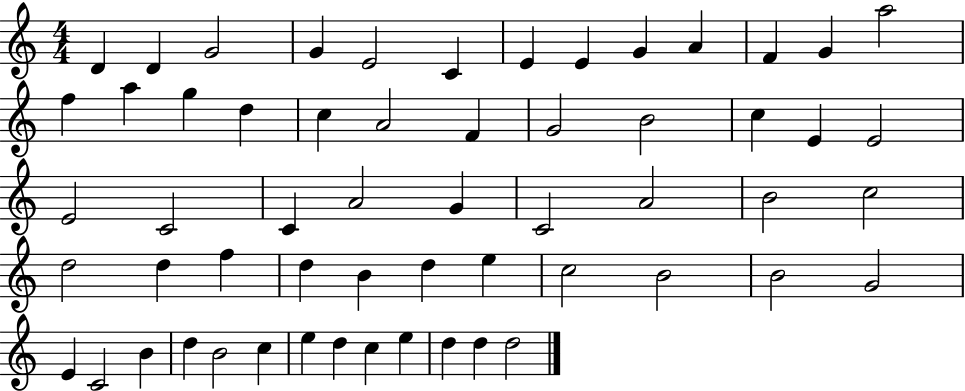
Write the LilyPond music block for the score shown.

{
  \clef treble
  \numericTimeSignature
  \time 4/4
  \key c \major
  d'4 d'4 g'2 | g'4 e'2 c'4 | e'4 e'4 g'4 a'4 | f'4 g'4 a''2 | \break f''4 a''4 g''4 d''4 | c''4 a'2 f'4 | g'2 b'2 | c''4 e'4 e'2 | \break e'2 c'2 | c'4 a'2 g'4 | c'2 a'2 | b'2 c''2 | \break d''2 d''4 f''4 | d''4 b'4 d''4 e''4 | c''2 b'2 | b'2 g'2 | \break e'4 c'2 b'4 | d''4 b'2 c''4 | e''4 d''4 c''4 e''4 | d''4 d''4 d''2 | \break \bar "|."
}